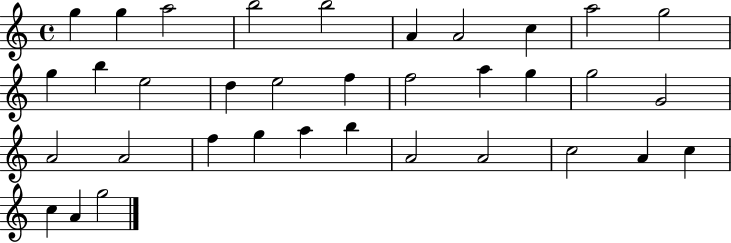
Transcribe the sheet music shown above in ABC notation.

X:1
T:
M:C
L:1/8
K:C
g2 g2 a4 | b4 b4 | A2 A4 c2 | a4 g4 |
g2 b2 e4 | d2 e4 f2 | f4 a2 g2 | g4 G4 |
A4 A4 | f2 g2 a2 b2 | A4 A4 | c4 A2 c2 |
c2 A2 g4 |]